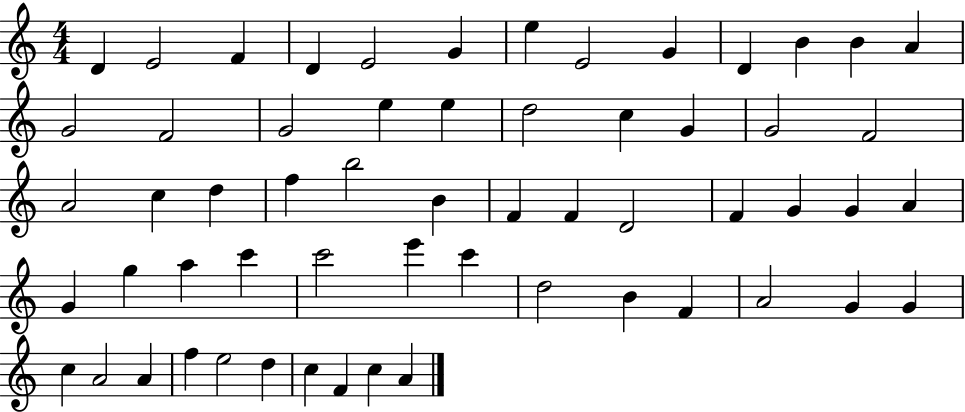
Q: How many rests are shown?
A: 0